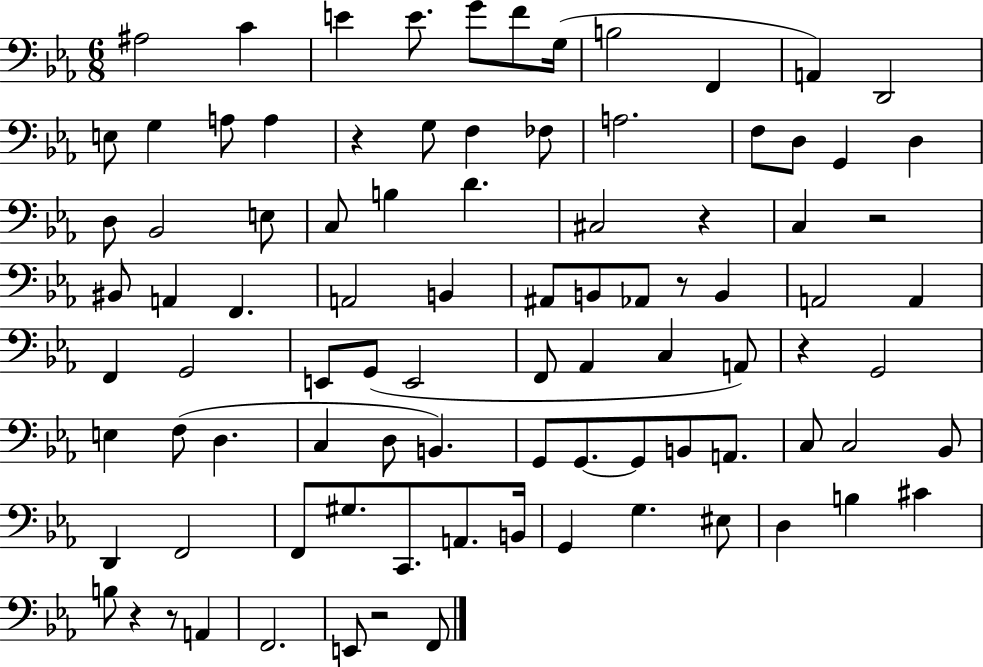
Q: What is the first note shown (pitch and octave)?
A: A#3